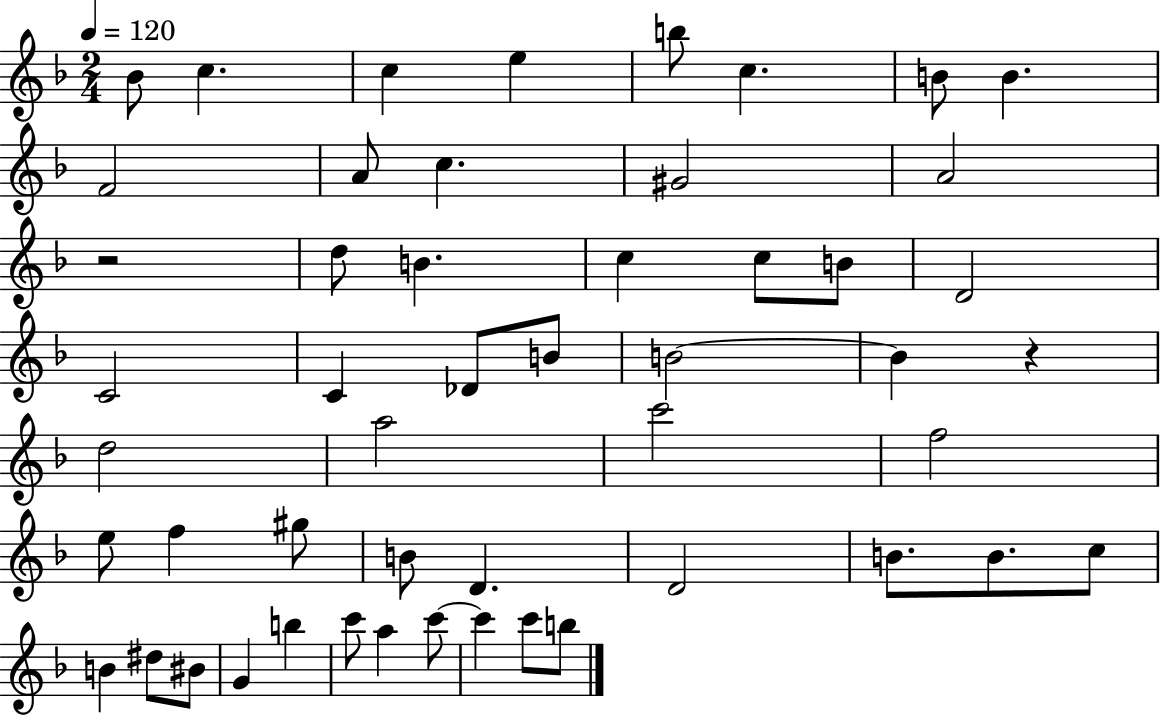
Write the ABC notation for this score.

X:1
T:
M:2/4
L:1/8
Q:1/4=120
K:F
B c3 | c2 e2 | =b c3 | =B =B3 |
F4 | A c3 | ^G4 | A4 |
z4 | d =B3 | c2 c =B | D4 |
C4 | C2 _D =B | =B4- | =B2 z2 |
d4 | a4 | c'4 | f4 |
e f2 ^g | =B D3 | D4 | =B3/2 =B3/2 c |
=B2 ^d ^B | G2 =b2 | c' a2 c'- | c'2 c' =b |]